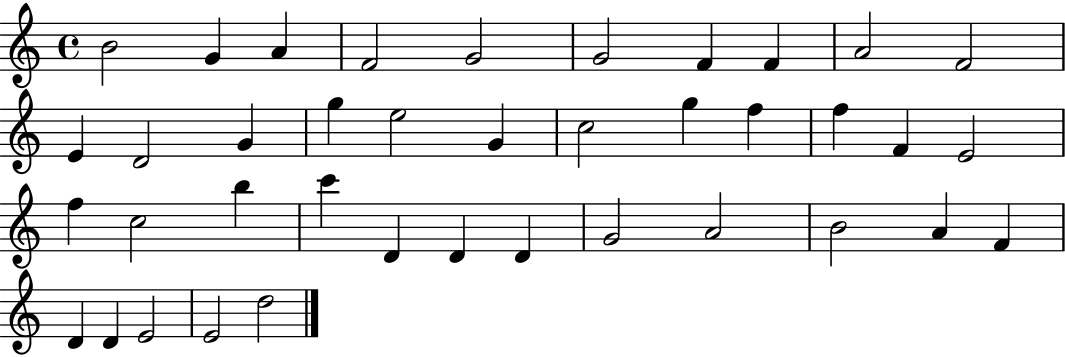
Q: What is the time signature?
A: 4/4